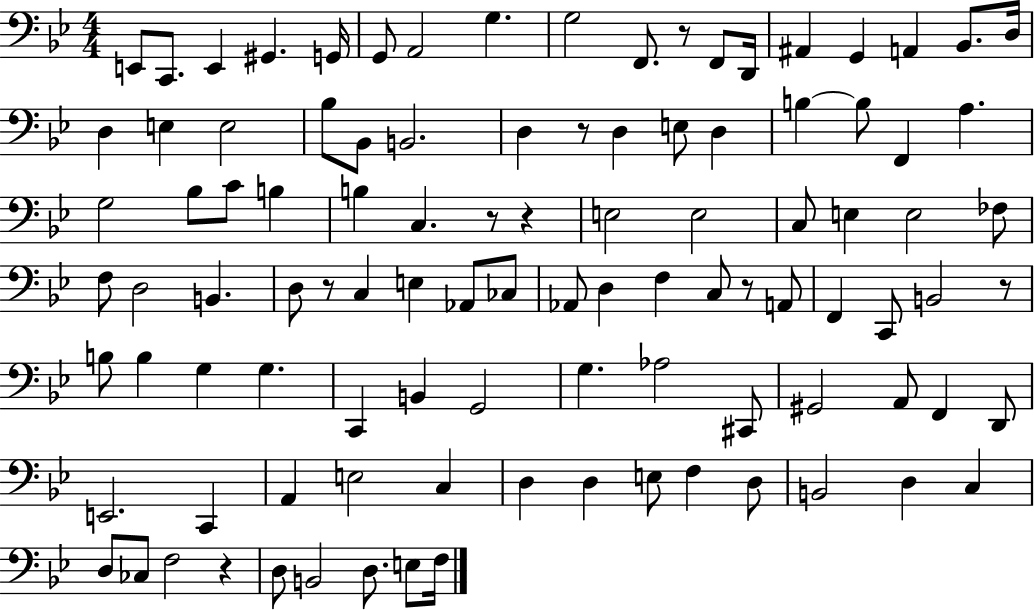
E2/e C2/e. E2/q G#2/q. G2/s G2/e A2/h G3/q. G3/h F2/e. R/e F2/e D2/s A#2/q G2/q A2/q Bb2/e. D3/s D3/q E3/q E3/h Bb3/e Bb2/e B2/h. D3/q R/e D3/q E3/e D3/q B3/q B3/e F2/q A3/q. G3/h Bb3/e C4/e B3/q B3/q C3/q. R/e R/q E3/h E3/h C3/e E3/q E3/h Fb3/e F3/e D3/h B2/q. D3/e R/e C3/q E3/q Ab2/e Cb3/e Ab2/e D3/q F3/q C3/e R/e A2/e F2/q C2/e B2/h R/e B3/e B3/q G3/q G3/q. C2/q B2/q G2/h G3/q. Ab3/h C#2/e G#2/h A2/e F2/q D2/e E2/h. C2/q A2/q E3/h C3/q D3/q D3/q E3/e F3/q D3/e B2/h D3/q C3/q D3/e Cb3/e F3/h R/q D3/e B2/h D3/e. E3/e F3/s